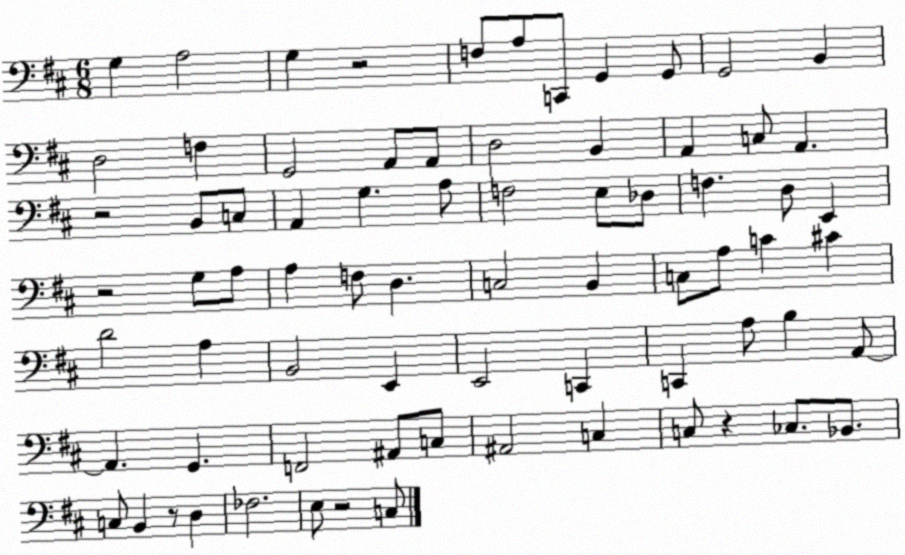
X:1
T:
M:6/8
L:1/8
K:D clef=bass
G,2 A,4 | G,2 z4 | =F, A, =C,, G,,2 G,, | G,,4 B,,2 |
D,4 =F,2 | G,,4 A,, A,, | D,4 B,,2 | A,,2 =C, A,,3 |
z4 B,, =C, | A,,2 G,3 A, | =F,4 E, _D, | =F,3 D, E,,2 |
z4 G, A, | A,2 =F, D,3 | =C,4 B,,2 | =C, A, =C2 ^C2 |
D4 A,2 | B,,4 E,,2 | E,,4 =C,,2 | =C,,2 A, B,2 A,,- |
A,,3 G,,3 | =F,,4 ^A,, =C, | ^A,,4 =C,2 | =C, z2 _C,3/2 _B,,3/2 |
=C, B,,2 z D,2 | _F,6 | E, z4 =C, |]